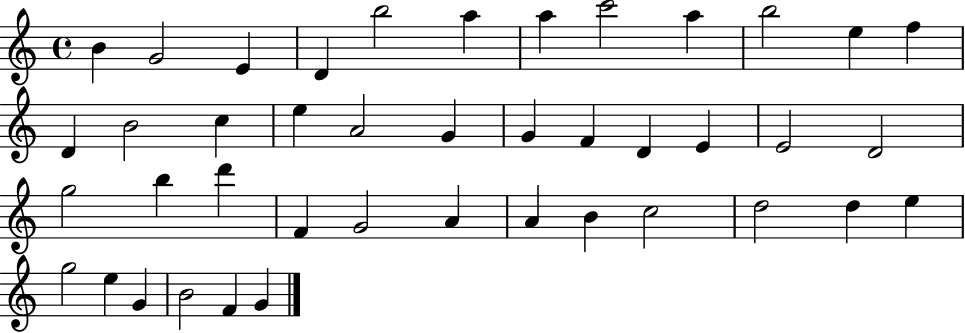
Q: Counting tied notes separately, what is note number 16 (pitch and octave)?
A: E5